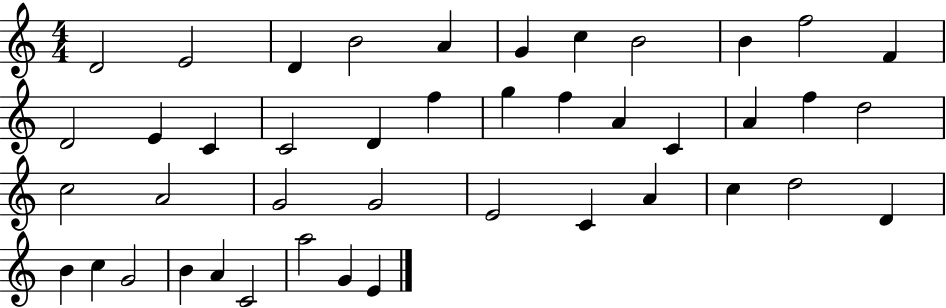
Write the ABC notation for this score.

X:1
T:
M:4/4
L:1/8
K:C
D4 E4 | D2 B4 A2 | G2 c2 B4 | B2 f4 F2 |
D4 E2 C2 | C4 D2 f2 | g2 f2 A2 C2 | A2 f2 d4 |
c4 A4 | G4 G4 | E4 C2 A2 | c2 d4 D2 |
B2 c2 G4 | B2 A2 C4 | a4 G2 E2 |]